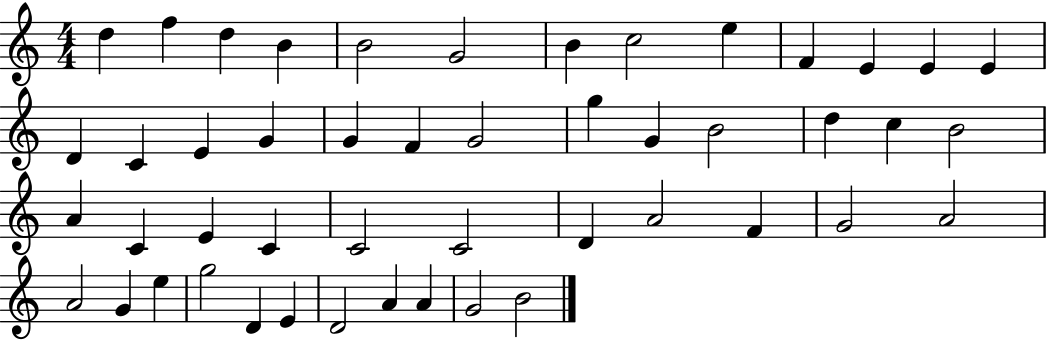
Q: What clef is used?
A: treble